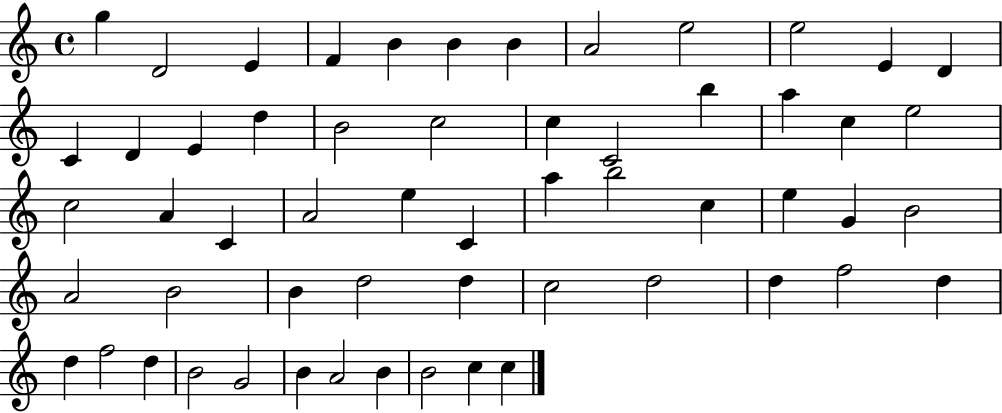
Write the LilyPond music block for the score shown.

{
  \clef treble
  \time 4/4
  \defaultTimeSignature
  \key c \major
  g''4 d'2 e'4 | f'4 b'4 b'4 b'4 | a'2 e''2 | e''2 e'4 d'4 | \break c'4 d'4 e'4 d''4 | b'2 c''2 | c''4 c'2 b''4 | a''4 c''4 e''2 | \break c''2 a'4 c'4 | a'2 e''4 c'4 | a''4 b''2 c''4 | e''4 g'4 b'2 | \break a'2 b'2 | b'4 d''2 d''4 | c''2 d''2 | d''4 f''2 d''4 | \break d''4 f''2 d''4 | b'2 g'2 | b'4 a'2 b'4 | b'2 c''4 c''4 | \break \bar "|."
}